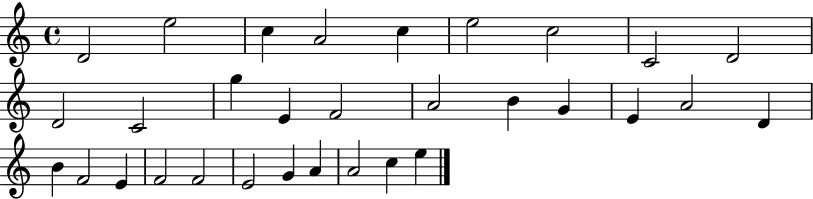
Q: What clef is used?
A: treble